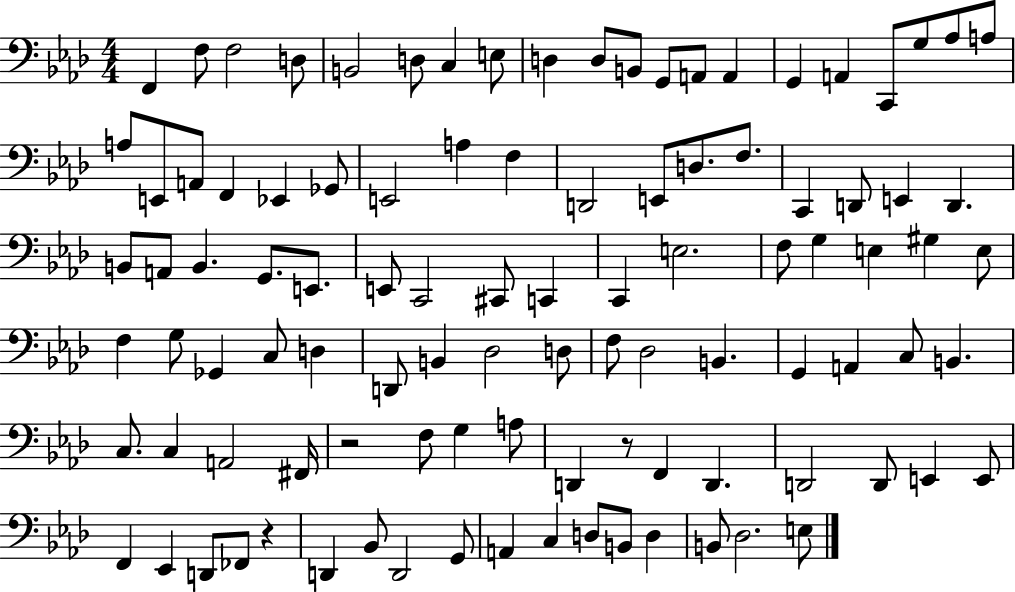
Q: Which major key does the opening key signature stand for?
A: Ab major